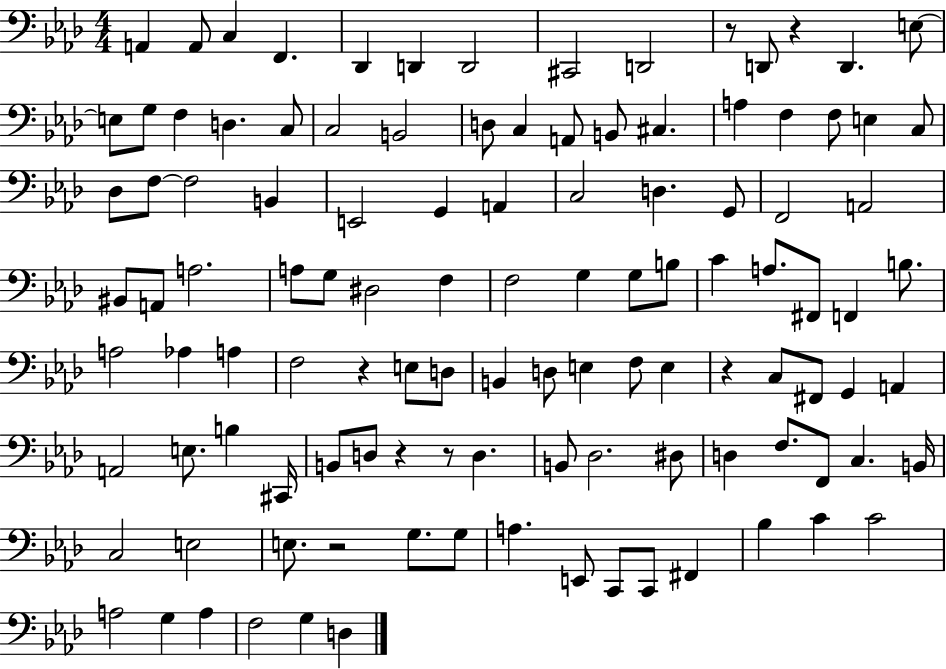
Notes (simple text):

A2/q A2/e C3/q F2/q. Db2/q D2/q D2/h C#2/h D2/h R/e D2/e R/q D2/q. E3/e E3/e G3/e F3/q D3/q. C3/e C3/h B2/h D3/e C3/q A2/e B2/e C#3/q. A3/q F3/q F3/e E3/q C3/e Db3/e F3/e F3/h B2/q E2/h G2/q A2/q C3/h D3/q. G2/e F2/h A2/h B#2/e A2/e A3/h. A3/e G3/e D#3/h F3/q F3/h G3/q G3/e B3/e C4/q A3/e. F#2/e F2/q B3/e. A3/h Ab3/q A3/q F3/h R/q E3/e D3/e B2/q D3/e E3/q F3/e E3/q R/q C3/e F#2/e G2/q A2/q A2/h E3/e. B3/q C#2/s B2/e D3/e R/q R/e D3/q. B2/e Db3/h. D#3/e D3/q F3/e. F2/e C3/q. B2/s C3/h E3/h E3/e. R/h G3/e. G3/e A3/q. E2/e C2/e C2/e F#2/q Bb3/q C4/q C4/h A3/h G3/q A3/q F3/h G3/q D3/q